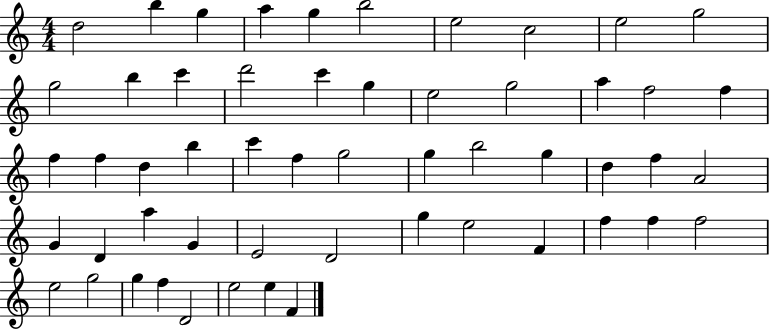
X:1
T:
M:4/4
L:1/8
K:C
d4 b2 g2 | a2 g2 b4 | e4 c4 | e4 g4 |
g4 b2 c'2 | d'4 c'2 g2 | e4 g4 | a2 f4 f2 |
f2 f2 d2 b2 | c'2 f2 g4 | g2 b4 g2 | d2 f2 A4 |
G2 D2 a2 G2 | E4 D4 | g2 e4 F2 | f2 f2 f4 |
e4 g4 | g2 f2 D4 | e4 e2 F2 |]